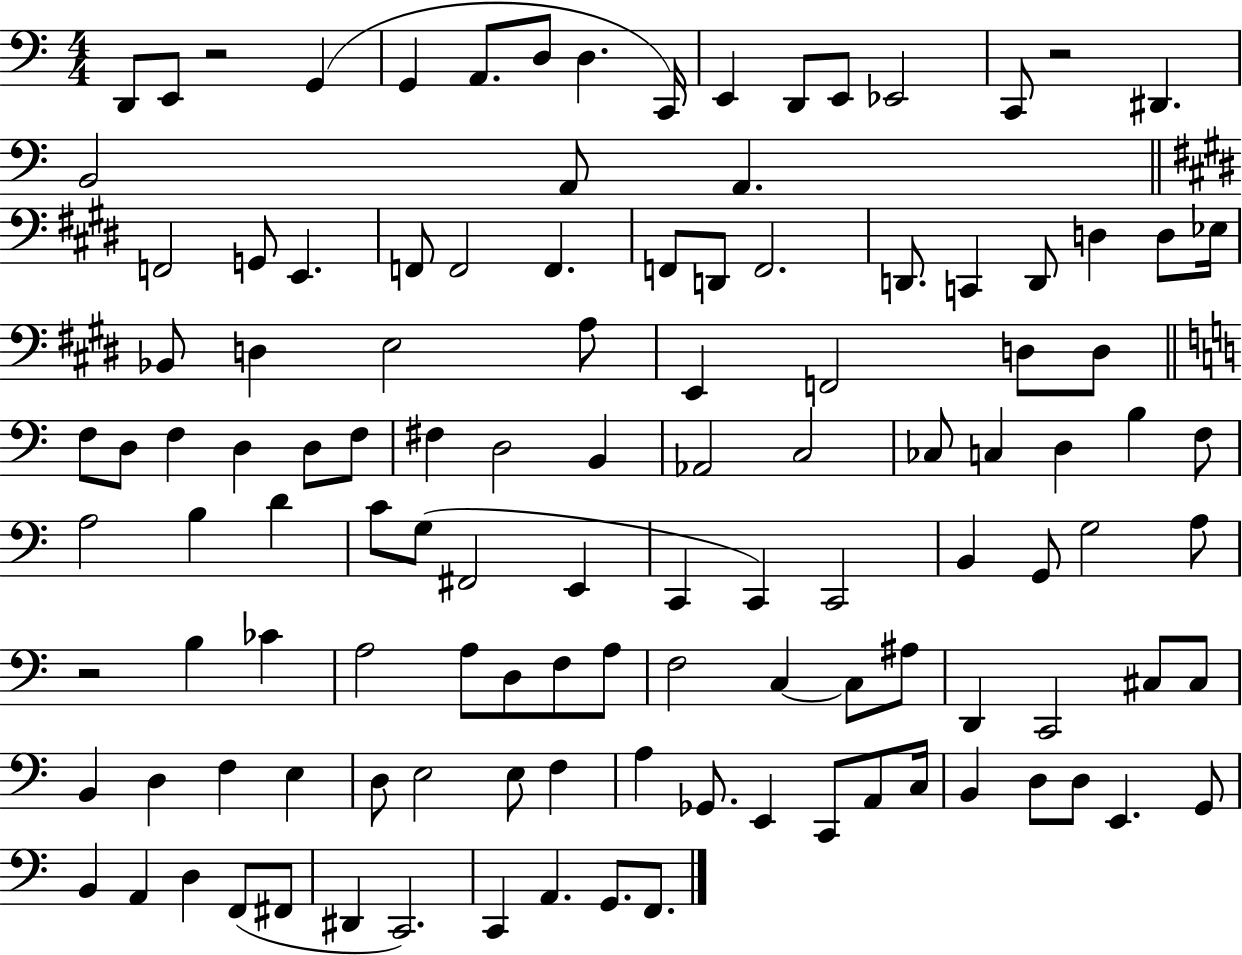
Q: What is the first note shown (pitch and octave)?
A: D2